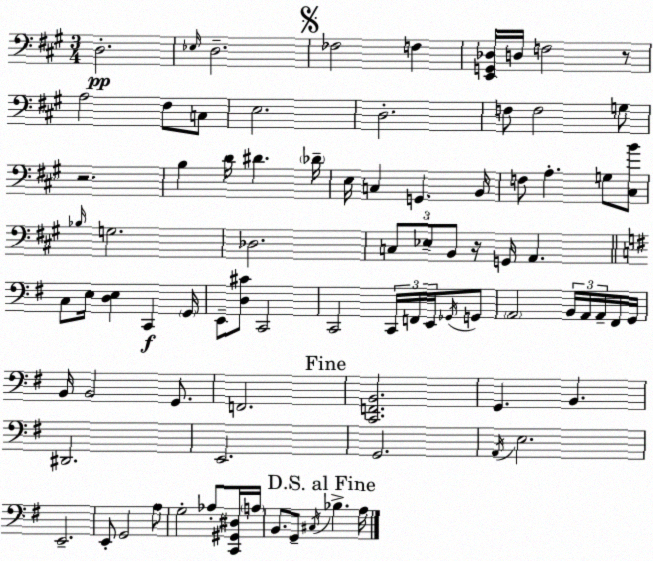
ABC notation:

X:1
T:
M:3/4
L:1/8
K:A clef=bass
!pp!.D,6 | {_E,/2} !tenuto!D,6 !segno!| _F,4 =F,2 | [E,,=G,,_D,]/2 =D,/2 =F,4 z |
A,4 F, =C, | E,6 | .D,6 | =F, =F,4 =G, |
z6 | B,2 D/2 ^D3 !tenuto!_D/2 | E,/2 =C,2 =G,,3 B,,/2 | =F, .A,3 =G, [C,B] |
{_B,/2} =G,6 | _D,6 | (3=C, !tenuto!_E, B,, z/2 =G,,/2 A,,3 ||
K:G clef=bass
C, E,/2 [D,E,]2 !f!C,,2 G,,/2 | !tenuto!E,, [D,^C] =C,,4 | C,,4 (3C,,/2 =F,,/2 E,,/2 {/_G,,/2} =G,, | A,,4 (3B,,/2 A,,/2 !tenuto!A,,/2 F,,/2 G,,/2 |
B,,/2 B,,4 G,,3/2 | =F,,6 "^Fine"| [C,,=F,,B,,]6 | G,,3 B,,3 |
^D,,6 | E,,6 | G,,6 | {/A,,/2} E,6 |
!tenuto!E,,6 | .E,, G,,4 A, | .G,4 ._A, [C,,^G,,^D,]/2 =A,/2 | B,,3/2 !tenuto!G,, {/^C,/2} !accent!_B,3 A,/2 "^D.S. al Fine"|]